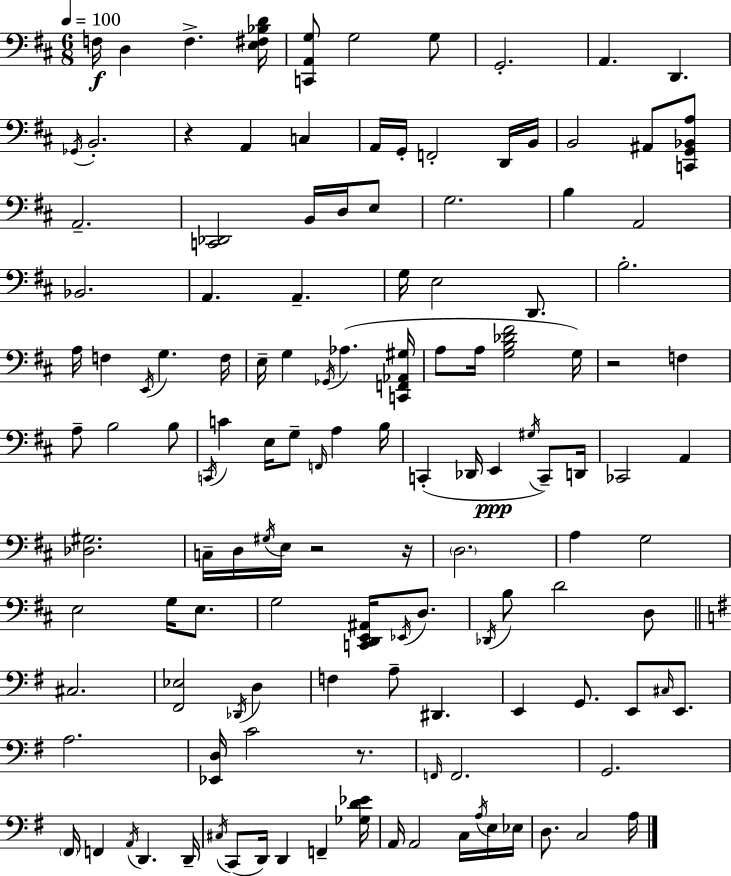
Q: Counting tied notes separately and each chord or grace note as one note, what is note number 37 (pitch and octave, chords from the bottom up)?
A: B3